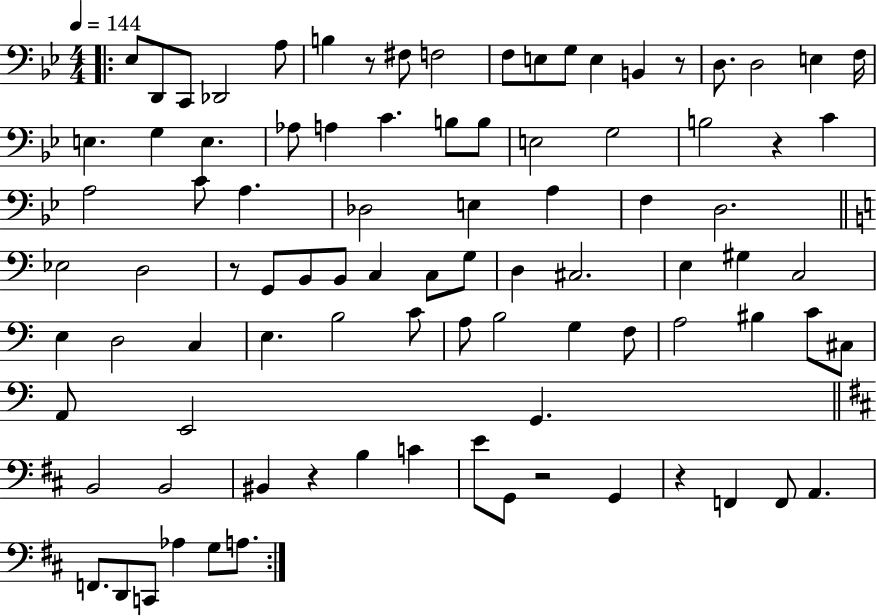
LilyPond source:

{
  \clef bass
  \numericTimeSignature
  \time 4/4
  \key bes \major
  \tempo 4 = 144
  \repeat volta 2 { \bar ".|:" ees8 d,8 c,8 des,2 a8 | b4 r8 fis8 f2 | f8 e8 g8 e4 b,4 r8 | d8. d2 e4 f16 | \break e4. g4 e4. | aes8 a4 c'4. b8 b8 | e2 g2 | b2 r4 c'4 | \break a2 c'8 a4. | des2 e4 a4 | f4 d2. | \bar "||" \break \key c \major ees2 d2 | r8 g,8 b,8 b,8 c4 c8 g8 | d4 cis2. | e4 gis4 c2 | \break e4 d2 c4 | e4. b2 c'8 | a8 b2 g4 f8 | a2 bis4 c'8 cis8 | \break a,8 e,2 g,4. | \bar "||" \break \key d \major b,2 b,2 | bis,4 r4 b4 c'4 | e'8 g,8 r2 g,4 | r4 f,4 f,8 a,4. | \break f,8. d,8 c,8 aes4 g8 a8. | }
}